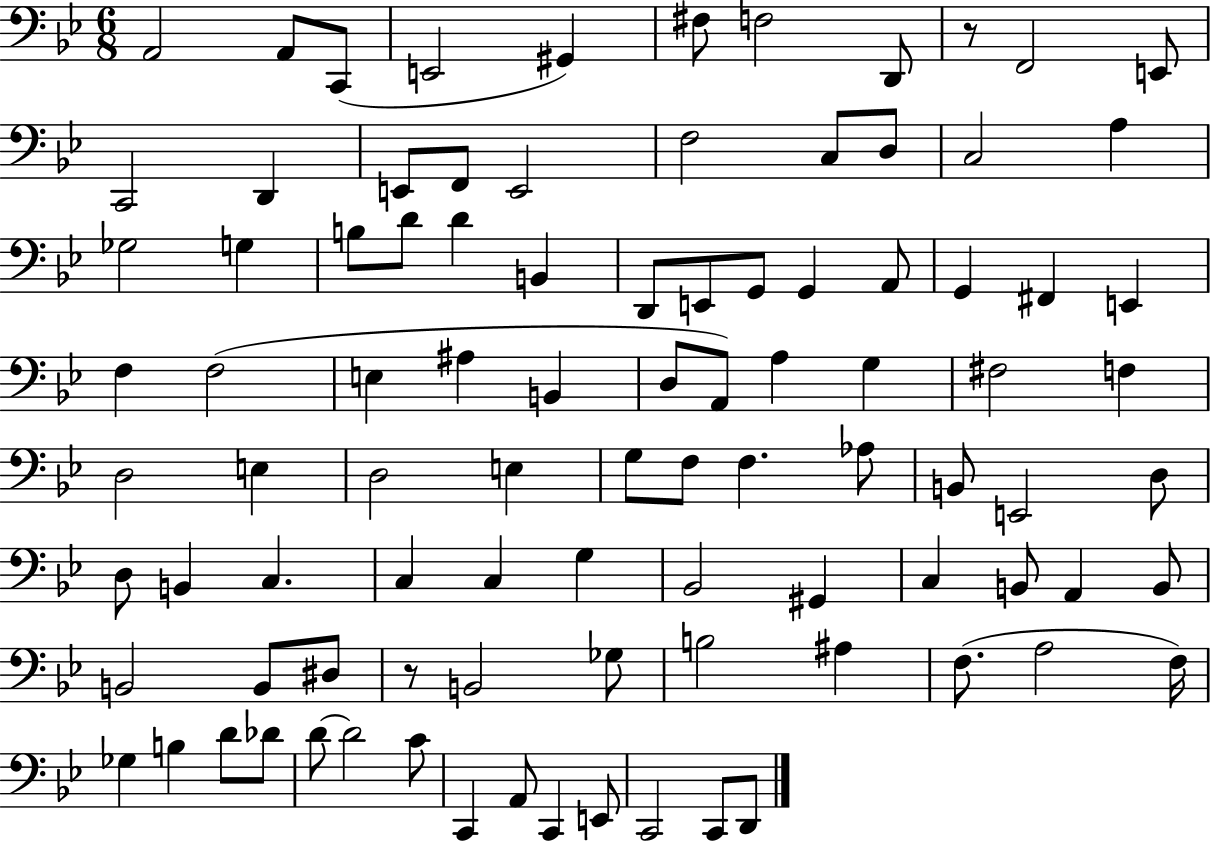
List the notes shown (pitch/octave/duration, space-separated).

A2/h A2/e C2/e E2/h G#2/q F#3/e F3/h D2/e R/e F2/h E2/e C2/h D2/q E2/e F2/e E2/h F3/h C3/e D3/e C3/h A3/q Gb3/h G3/q B3/e D4/e D4/q B2/q D2/e E2/e G2/e G2/q A2/e G2/q F#2/q E2/q F3/q F3/h E3/q A#3/q B2/q D3/e A2/e A3/q G3/q F#3/h F3/q D3/h E3/q D3/h E3/q G3/e F3/e F3/q. Ab3/e B2/e E2/h D3/e D3/e B2/q C3/q. C3/q C3/q G3/q Bb2/h G#2/q C3/q B2/e A2/q B2/e B2/h B2/e D#3/e R/e B2/h Gb3/e B3/h A#3/q F3/e. A3/h F3/s Gb3/q B3/q D4/e Db4/e D4/e D4/h C4/e C2/q A2/e C2/q E2/e C2/h C2/e D2/e